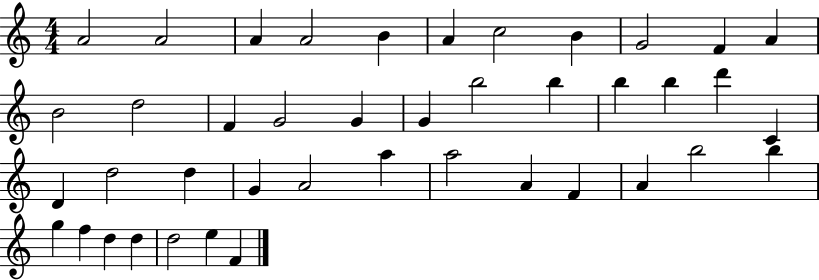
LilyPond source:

{
  \clef treble
  \numericTimeSignature
  \time 4/4
  \key c \major
  a'2 a'2 | a'4 a'2 b'4 | a'4 c''2 b'4 | g'2 f'4 a'4 | \break b'2 d''2 | f'4 g'2 g'4 | g'4 b''2 b''4 | b''4 b''4 d'''4 c'4 | \break d'4 d''2 d''4 | g'4 a'2 a''4 | a''2 a'4 f'4 | a'4 b''2 b''4 | \break g''4 f''4 d''4 d''4 | d''2 e''4 f'4 | \bar "|."
}